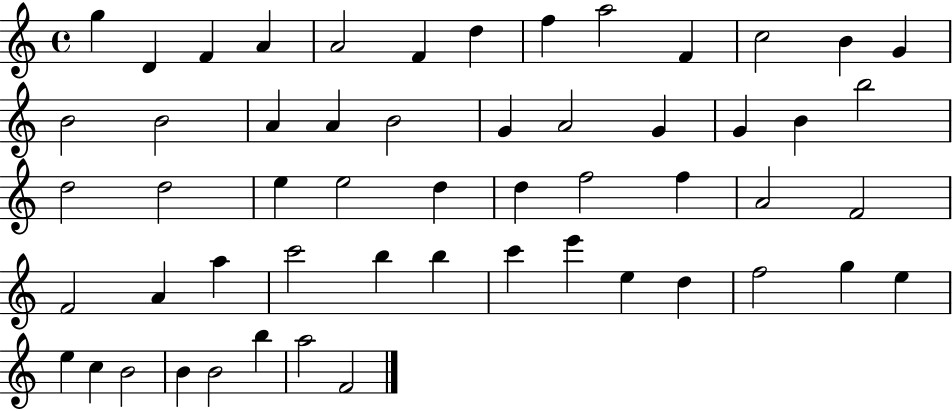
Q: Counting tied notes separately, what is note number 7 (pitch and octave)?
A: D5